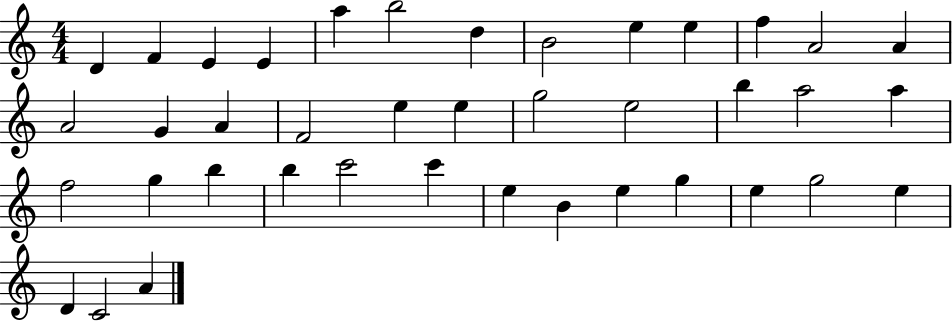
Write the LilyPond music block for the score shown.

{
  \clef treble
  \numericTimeSignature
  \time 4/4
  \key c \major
  d'4 f'4 e'4 e'4 | a''4 b''2 d''4 | b'2 e''4 e''4 | f''4 a'2 a'4 | \break a'2 g'4 a'4 | f'2 e''4 e''4 | g''2 e''2 | b''4 a''2 a''4 | \break f''2 g''4 b''4 | b''4 c'''2 c'''4 | e''4 b'4 e''4 g''4 | e''4 g''2 e''4 | \break d'4 c'2 a'4 | \bar "|."
}